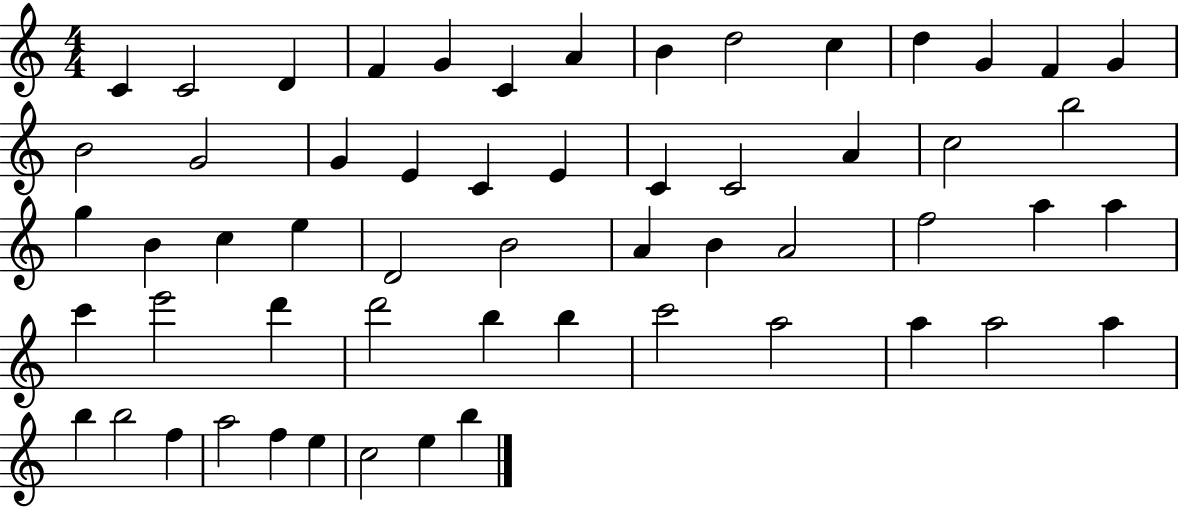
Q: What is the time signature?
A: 4/4